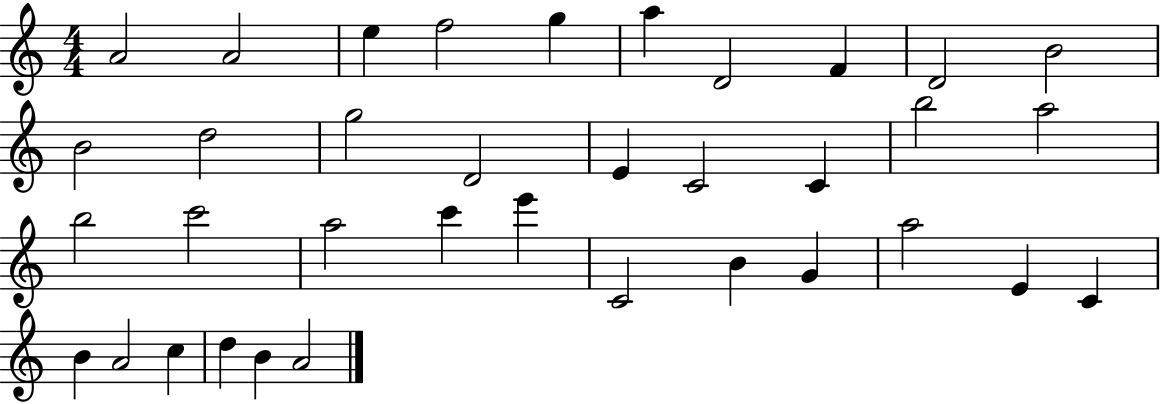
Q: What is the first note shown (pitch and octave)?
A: A4